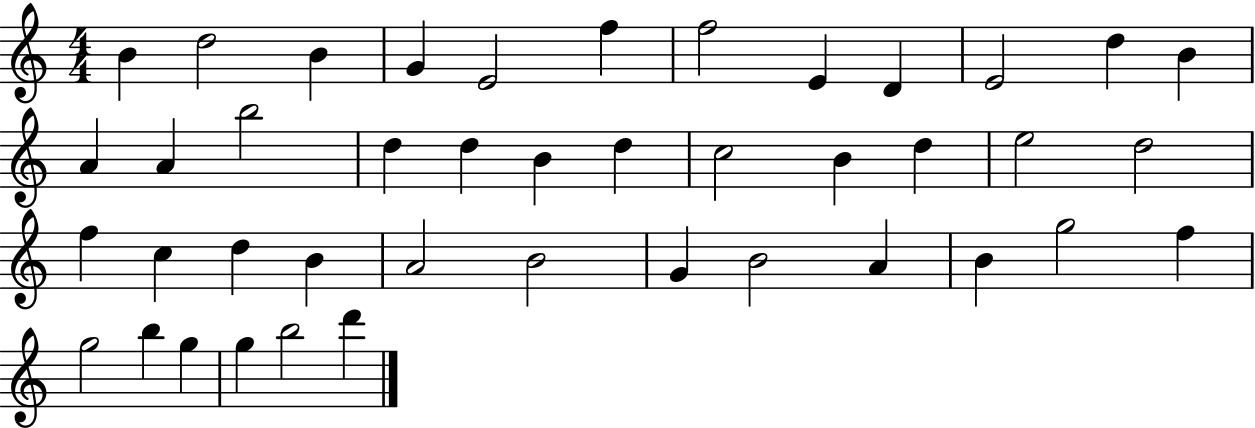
{
  \clef treble
  \numericTimeSignature
  \time 4/4
  \key c \major
  b'4 d''2 b'4 | g'4 e'2 f''4 | f''2 e'4 d'4 | e'2 d''4 b'4 | \break a'4 a'4 b''2 | d''4 d''4 b'4 d''4 | c''2 b'4 d''4 | e''2 d''2 | \break f''4 c''4 d''4 b'4 | a'2 b'2 | g'4 b'2 a'4 | b'4 g''2 f''4 | \break g''2 b''4 g''4 | g''4 b''2 d'''4 | \bar "|."
}